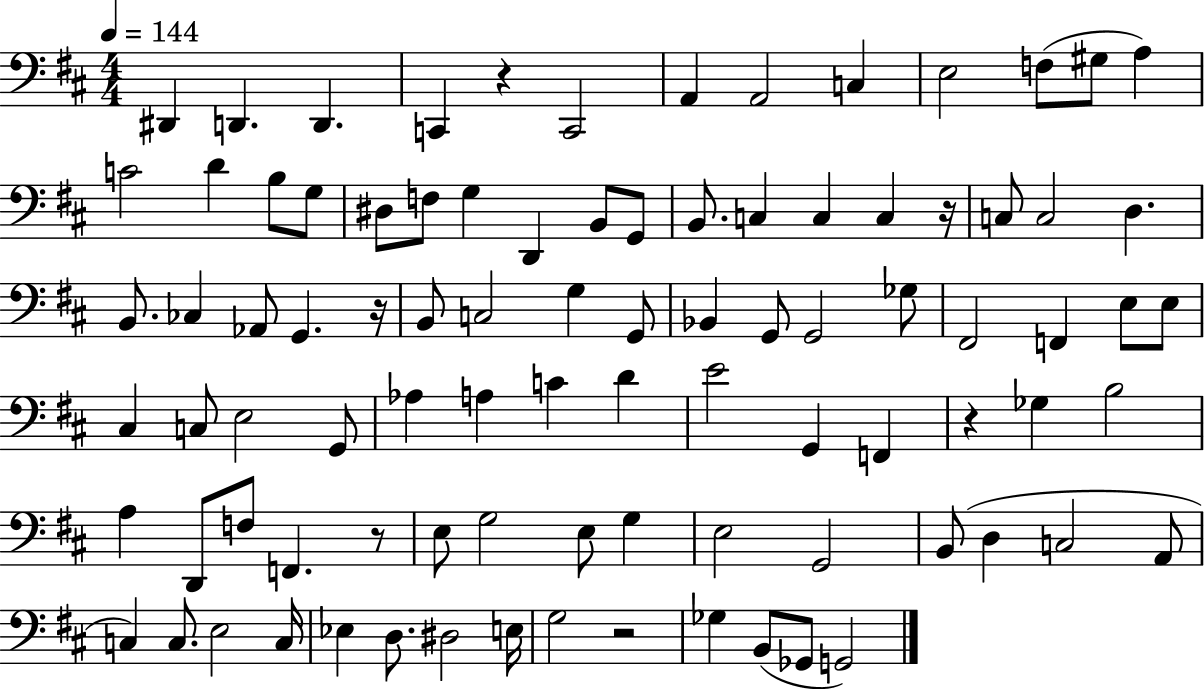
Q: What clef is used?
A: bass